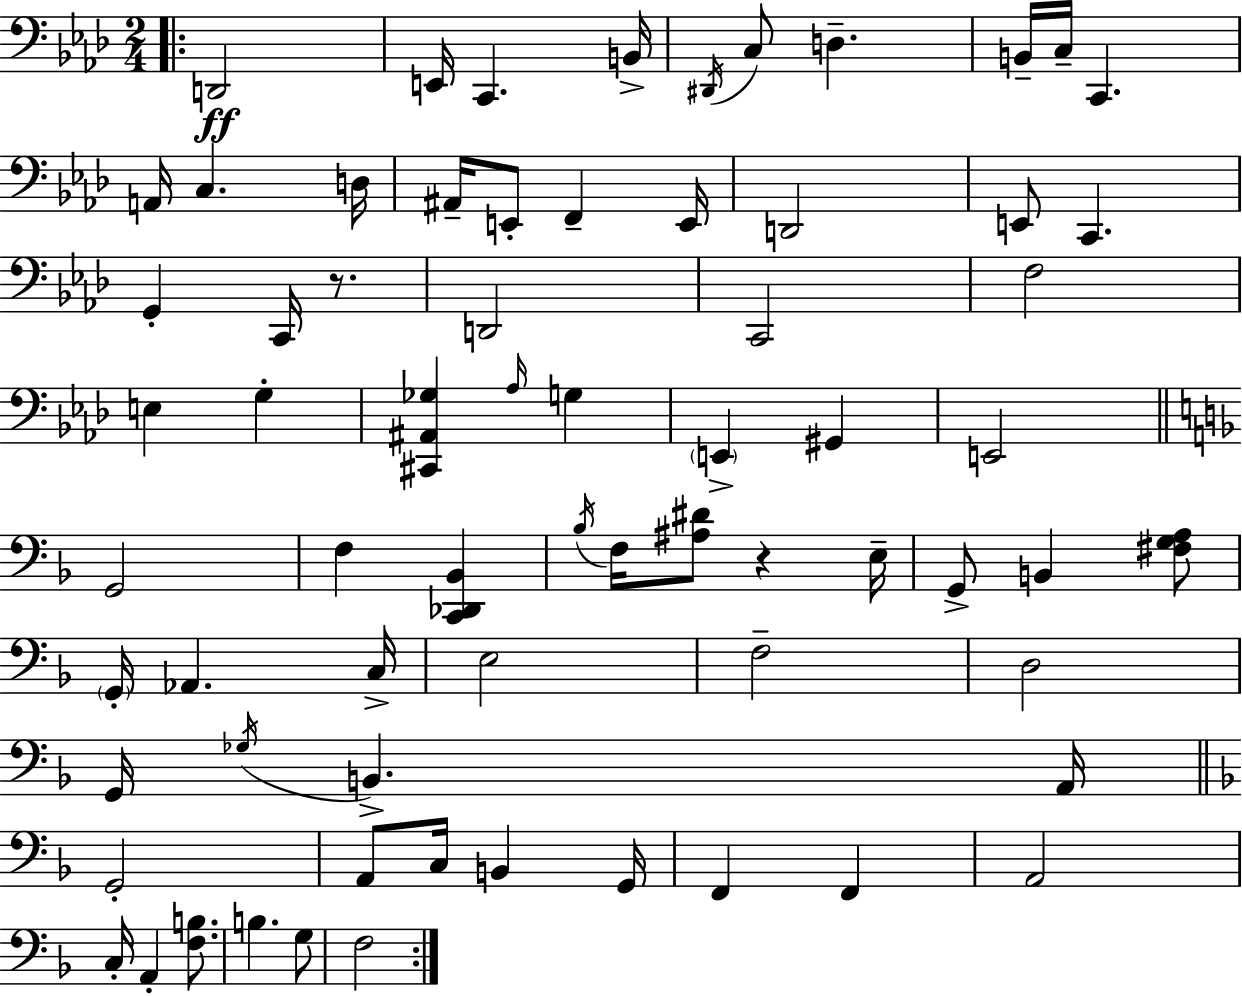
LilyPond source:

{
  \clef bass
  \numericTimeSignature
  \time 2/4
  \key f \minor
  \repeat volta 2 { \bar ".|:" d,2\ff | e,16 c,4. b,16-> | \acciaccatura { dis,16 } c8 d4.-- | b,16-- c16-- c,4. | \break a,16 c4. d16 | ais,16-- e,8-. f,4-- e,16 | d,2 | e,8 c,4. | \break g,4-. c,16 r8. | d,2 | c,2 | f2 | \break e4 g4-. | <cis, ais, ges>4 \grace { aes16 } g4 | \parenthesize e,4-> gis,4 | e,2 | \break \bar "||" \break \key d \minor g,2 | f4 <c, des, bes,>4 | \acciaccatura { bes16 } f16 <ais dis'>8 r4 e16-- | g,8-> b,4 <fis g a>8 | \break \parenthesize g,16-. aes,4. c16-> | e2 | f2-- | d2 | \break g,16 \acciaccatura { ges16 } b,4.-> a,16 | \bar "||" \break \key f \major g,2-. | a,8 c16 b,4 g,16 | f,4 f,4 | a,2 | \break c16-. a,4-. <f b>8. | b4. g8 | f2 | }
}